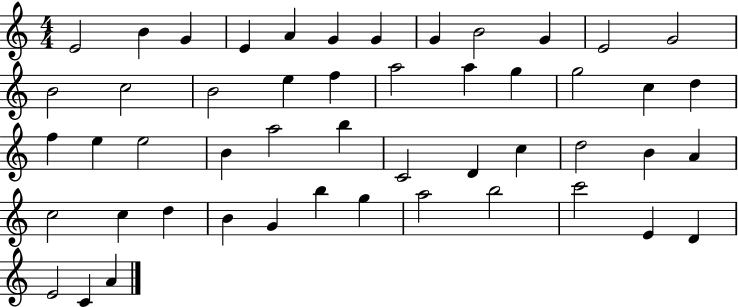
{
  \clef treble
  \numericTimeSignature
  \time 4/4
  \key c \major
  e'2 b'4 g'4 | e'4 a'4 g'4 g'4 | g'4 b'2 g'4 | e'2 g'2 | \break b'2 c''2 | b'2 e''4 f''4 | a''2 a''4 g''4 | g''2 c''4 d''4 | \break f''4 e''4 e''2 | b'4 a''2 b''4 | c'2 d'4 c''4 | d''2 b'4 a'4 | \break c''2 c''4 d''4 | b'4 g'4 b''4 g''4 | a''2 b''2 | c'''2 e'4 d'4 | \break e'2 c'4 a'4 | \bar "|."
}